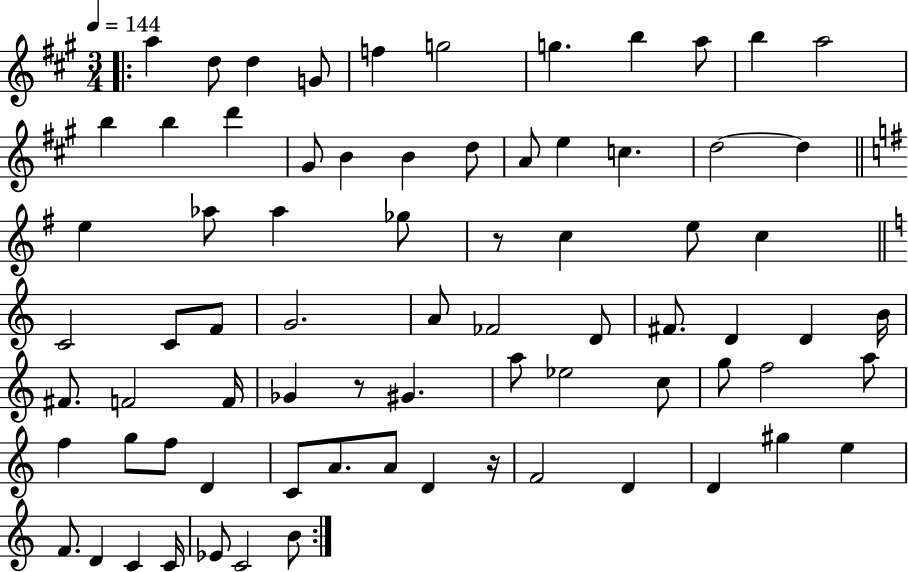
{
  \clef treble
  \numericTimeSignature
  \time 3/4
  \key a \major
  \tempo 4 = 144
  \repeat volta 2 { \bar ".|:" a''4 d''8 d''4 g'8 | f''4 g''2 | g''4. b''4 a''8 | b''4 a''2 | \break b''4 b''4 d'''4 | gis'8 b'4 b'4 d''8 | a'8 e''4 c''4. | d''2~ d''4 | \break \bar "||" \break \key g \major e''4 aes''8 aes''4 ges''8 | r8 c''4 e''8 c''4 | \bar "||" \break \key c \major c'2 c'8 f'8 | g'2. | a'8 fes'2 d'8 | fis'8. d'4 d'4 b'16 | \break fis'8. f'2 f'16 | ges'4 r8 gis'4. | a''8 ees''2 c''8 | g''8 f''2 a''8 | \break f''4 g''8 f''8 d'4 | c'8 a'8. a'8 d'4 r16 | f'2 d'4 | d'4 gis''4 e''4 | \break f'8. d'4 c'4 c'16 | ees'8 c'2 b'8 | }
}